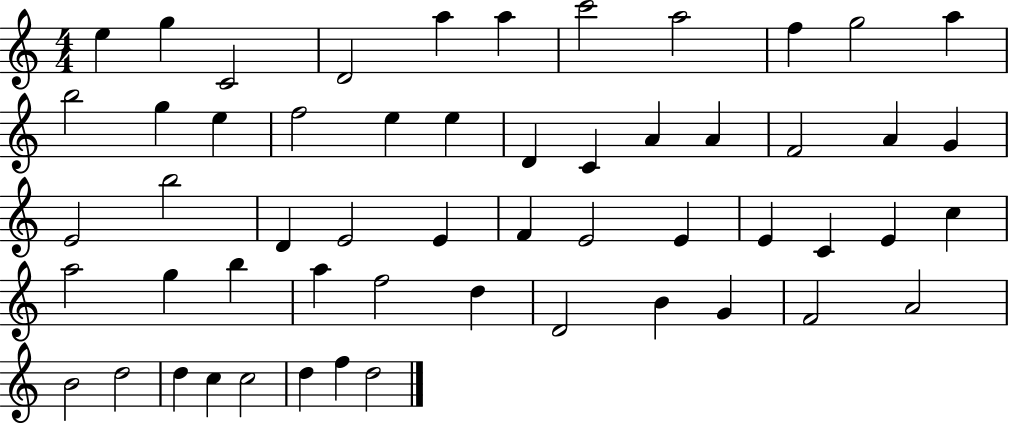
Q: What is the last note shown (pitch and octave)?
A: D5